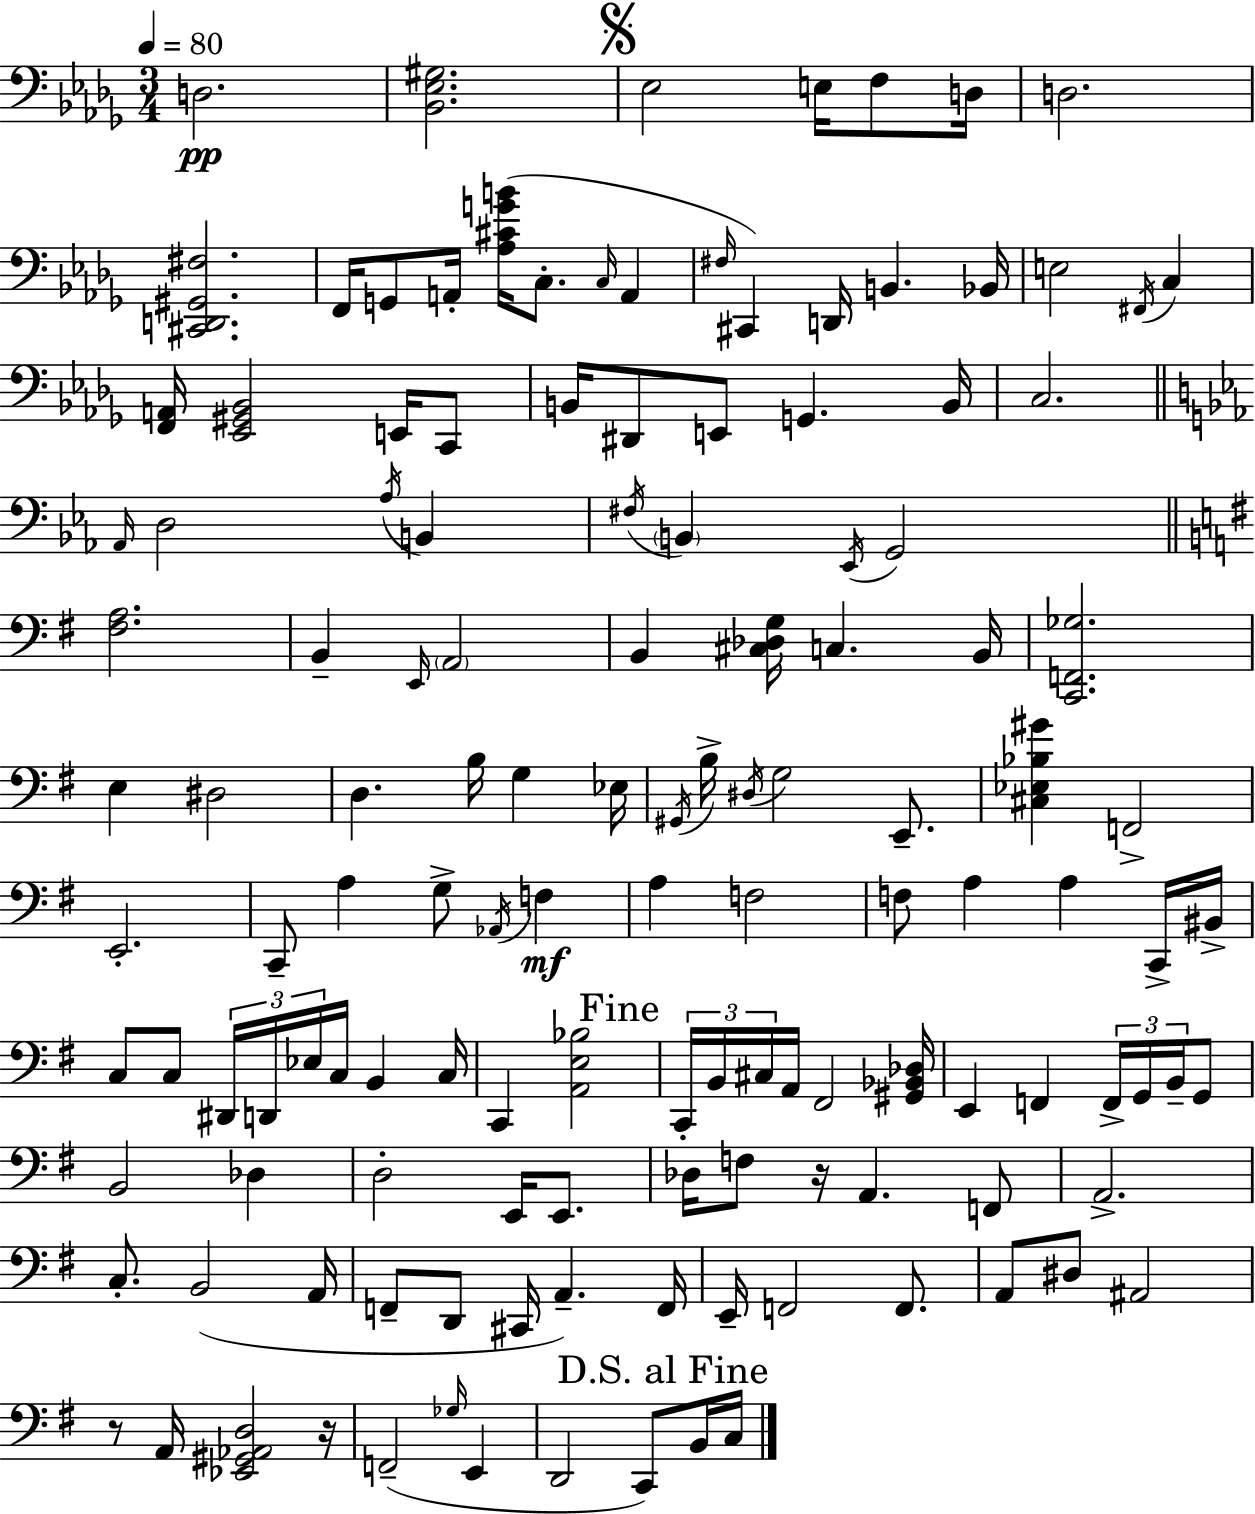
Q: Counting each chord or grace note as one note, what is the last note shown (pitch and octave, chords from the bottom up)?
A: C3